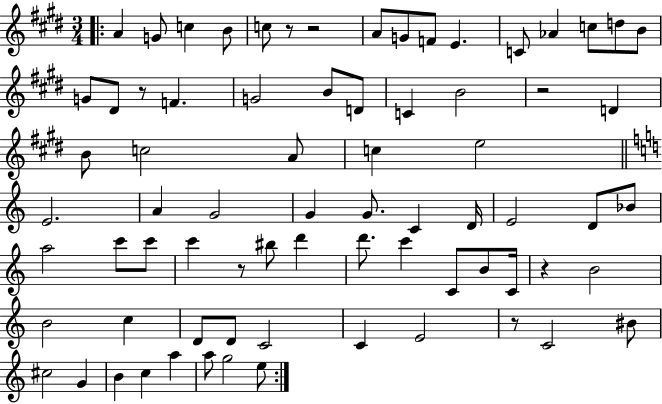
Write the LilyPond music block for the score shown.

{
  \clef treble
  \numericTimeSignature
  \time 3/4
  \key e \major
  \repeat volta 2 { \bar ".|:" a'4 g'8 c''4 b'8 | c''8 r8 r2 | a'8 g'8 f'8 e'4. | c'8 aes'4 c''8 d''8 b'8 | \break g'8 dis'8 r8 f'4. | g'2 b'8 d'8 | c'4 b'2 | r2 d'4 | \break b'8 c''2 a'8 | c''4 e''2 | \bar "||" \break \key c \major e'2. | a'4 g'2 | g'4 g'8. c'4 d'16 | e'2 d'8 bes'8 | \break a''2 c'''8 c'''8 | c'''4 r8 bis''8 d'''4 | d'''8. c'''4 c'8 b'8 c'16 | r4 b'2 | \break b'2 c''4 | d'8 d'8 c'2 | c'4 e'2 | r8 c'2 bis'8 | \break cis''2 g'4 | b'4 c''4 a''4 | a''8 g''2 e''8 | }
}